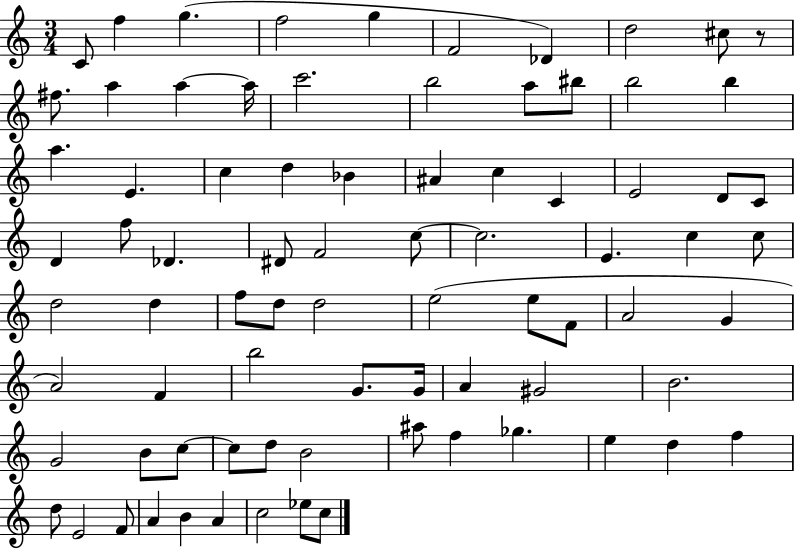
C4/e F5/q G5/q. F5/h G5/q F4/h Db4/q D5/h C#5/e R/e F#5/e. A5/q A5/q A5/s C6/h. B5/h A5/e B#5/e B5/h B5/q A5/q. E4/q. C5/q D5/q Bb4/q A#4/q C5/q C4/q E4/h D4/e C4/e D4/q F5/e Db4/q. D#4/e F4/h C5/e C5/h. E4/q. C5/q C5/e D5/h D5/q F5/e D5/e D5/h E5/h E5/e F4/e A4/h G4/q A4/h F4/q B5/h G4/e. G4/s A4/q G#4/h B4/h. G4/h B4/e C5/e C5/e D5/e B4/h A#5/e F5/q Gb5/q. E5/q D5/q F5/q D5/e E4/h F4/e A4/q B4/q A4/q C5/h Eb5/e C5/e